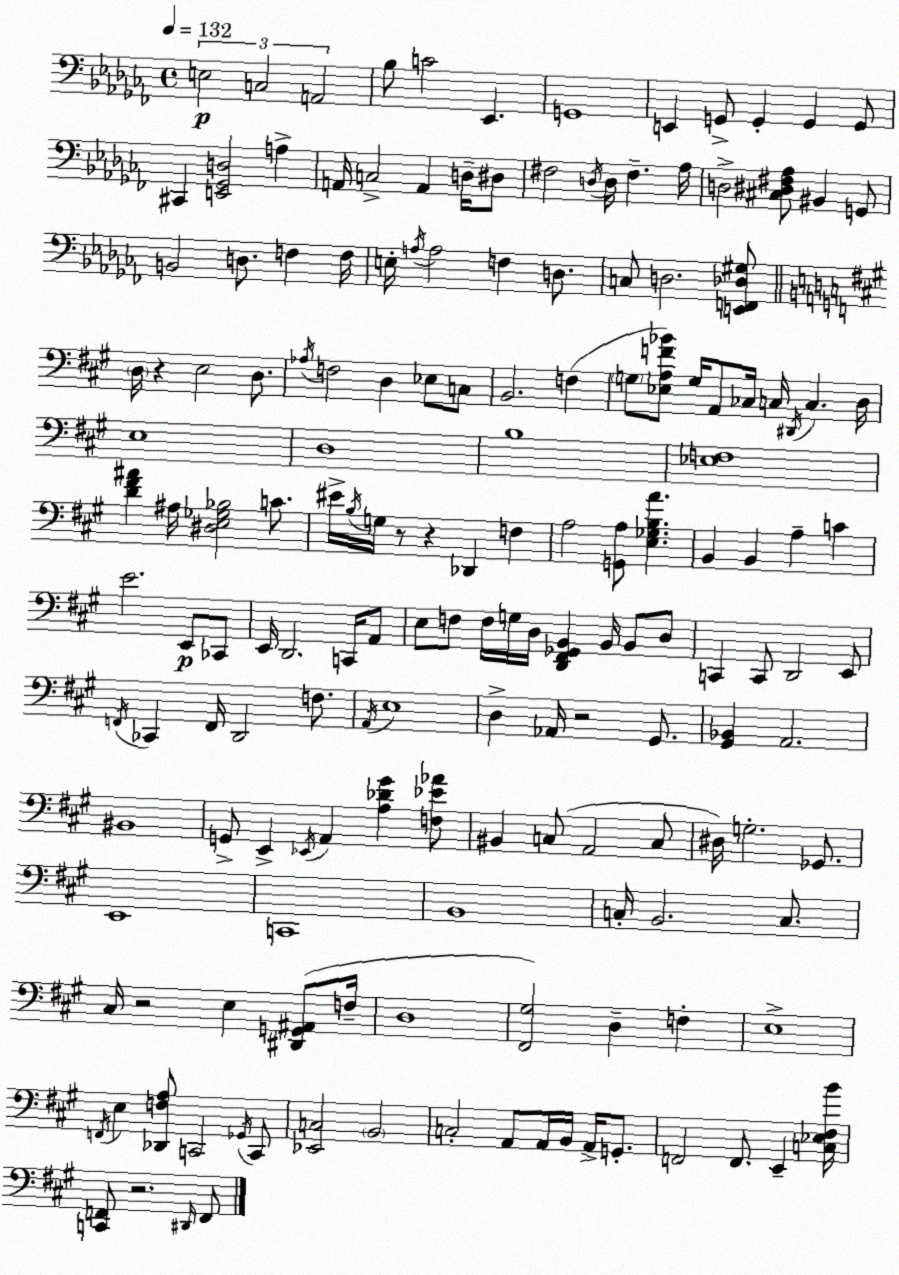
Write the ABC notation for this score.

X:1
T:
M:C
L:1/8
Q:1/4=132
K:Abm clef=bass
(3!p!=E,4 =C,4 =A,,4 | B, =C4 E,,3 | =G,,8 | =E,,2 !accent!=G,, .=G,,2 =G,,2 =G,, |
^C,,2 [=E,,G,,=D,]4 !accent!=A,2 | =A,,/2 !accent!=C,4 =A,,2 !tenuto!=D,/2 ^D, | ^F,4 {/=D,/2} =D,/2 !tenuto!^F,3 A,/2 | !accent!=D,4 [^C,^D,^F,A,] ^B,,2 =G,, |
=B,,4 =D,3/2 =F,2 =F,/2 | .=E,/2 {/=A,/2} =A,4 =F,2 =D,3/2 | =C, =D,6 [=E,,=F,,_D,^G,] ||
K:A clef=bass
D,/2 z2 E,4 D,3/2 | {/_A,/2} =F,4 D,2 _E, =C, | B,,6 (=F,2 | =G, [_E,A,=F_B]) =G,/2 A,, _C,/2 =C,/2 {/^D,,/2} =C,3 =D,/2 |
E,8 | D,8 | B,8 | [_E,=F,]8 |
[DF^A]2 ^A,/2 [^D,E,_G,_B,]4 =C3/2 | !accent!^E/2 {/B,/2} =G,/2 z z2 _D,,2 =F,2 | A,4 [=G,,A,] [E,_G,B,A]3 | B,,2 B,,2 !tenuto!A,2 =C2 |
E6 !p!E,, _C,, | E,,/2 D,,6 =C,,/2 A,, | E, =F, =F,/2 =G,/2 D,/2 [D,,^F,,_G,,B,,]2 B,,/2 B,, D, | =C,,2 =C,, D,,4 E,, |
{/=F,,/2} _C,,2 =F,,/2 D,,4 =F,3/2 | {/A,,/2} E,8 | !accent!D,2 _A,,/2 z4 G,,3/2 | [G,,_B,,]2 A,,6 |
^B,,8 | !accent!=G,, !accent!E,,2 {/_E,,/2} A,,2 [A,_D^G]2 [=F,_E_A] | ^B,,2 (=C, A,,4 =C, | ^D,/2) .=G,6 _G,,3/2 |
E,,8 | =C,,8 | B,,8 | .=C,/2 B,,6 =C,3/2 |
C,/2 z4 E,2 ([^D,,=G,,^A,,] !tenuto!=F,/2 | D,8 | [F,,G,]4) !tenuto!D,2 .=F,2 | !accent!E,8 |
{/=F,,/2} E,2 [_D,,=F,A,] =C,,4 {/_G,,/2} =C,, | [_E,,=C,]4 B,,4 | .=C,4 A,, A,,/2 B,,/2 !accent!A,,/2 .=G,,3/2 | =F,,4 =F,,3/2 !tenuto!E,,2 [=C,_E,^F,B]/2 |
[=C,,=F,,] z6 {^D,,/2} =F,, |]